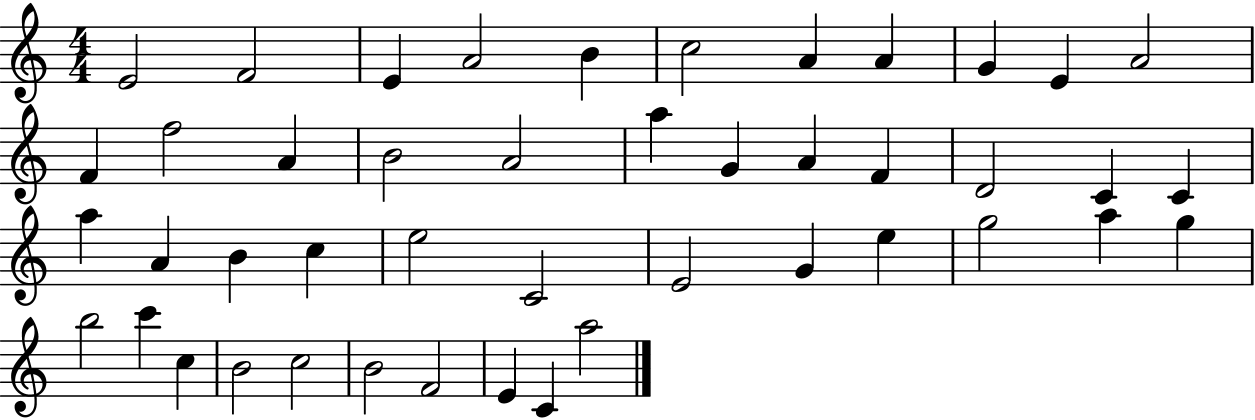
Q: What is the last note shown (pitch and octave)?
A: A5